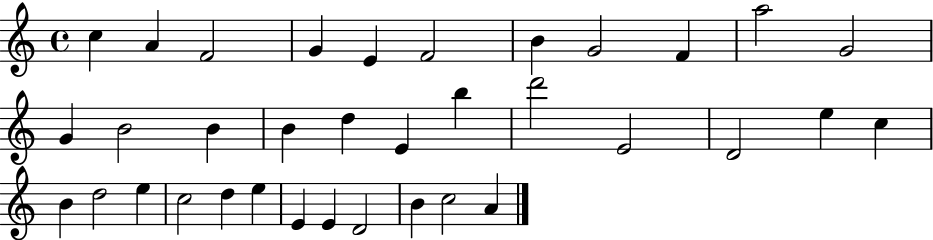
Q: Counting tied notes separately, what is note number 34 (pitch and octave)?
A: C5